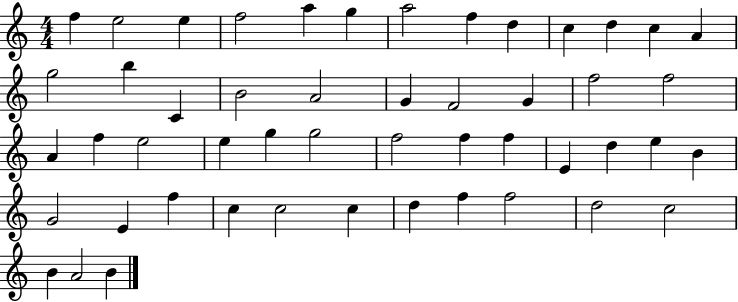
{
  \clef treble
  \numericTimeSignature
  \time 4/4
  \key c \major
  f''4 e''2 e''4 | f''2 a''4 g''4 | a''2 f''4 d''4 | c''4 d''4 c''4 a'4 | \break g''2 b''4 c'4 | b'2 a'2 | g'4 f'2 g'4 | f''2 f''2 | \break a'4 f''4 e''2 | e''4 g''4 g''2 | f''2 f''4 f''4 | e'4 d''4 e''4 b'4 | \break g'2 e'4 f''4 | c''4 c''2 c''4 | d''4 f''4 f''2 | d''2 c''2 | \break b'4 a'2 b'4 | \bar "|."
}